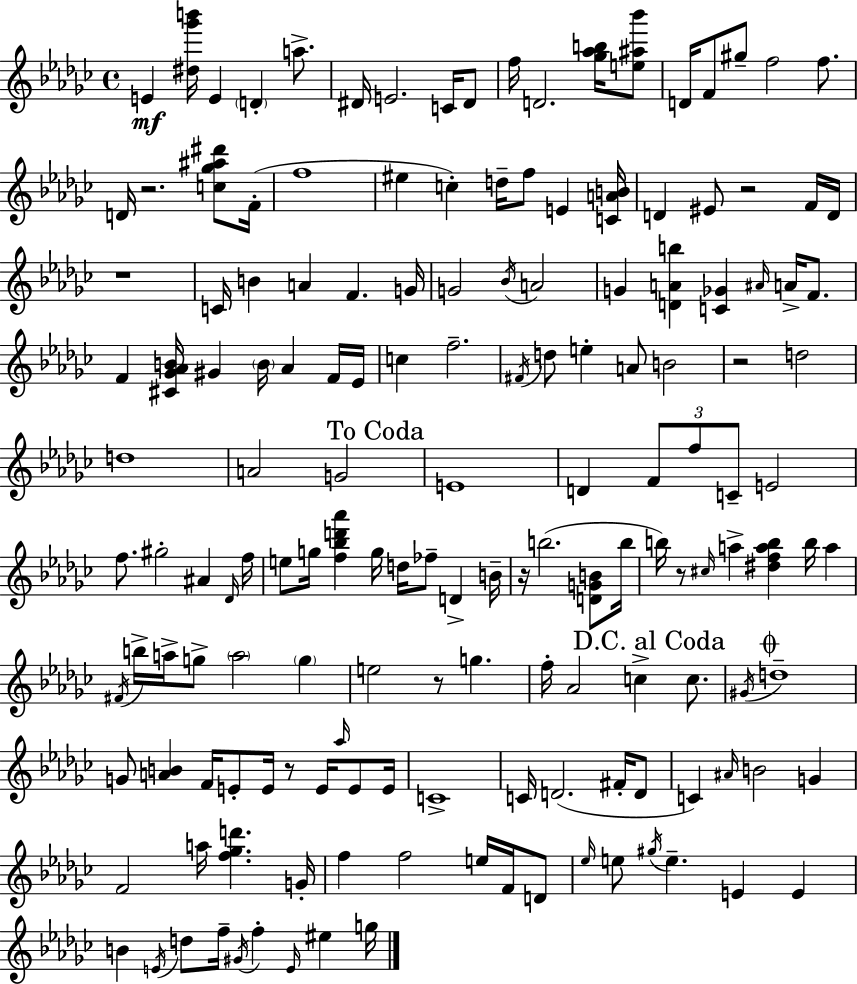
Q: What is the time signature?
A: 4/4